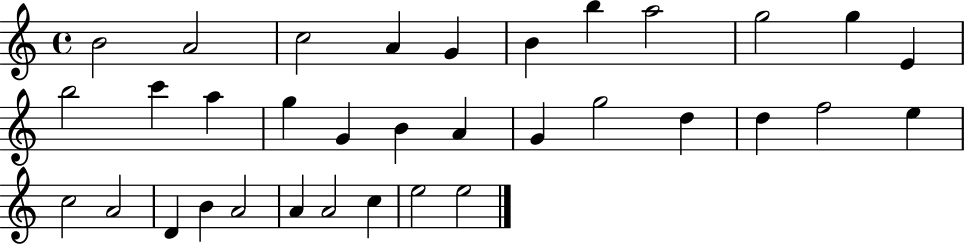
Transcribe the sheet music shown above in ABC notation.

X:1
T:
M:C
L:1/8
K:C
B4 A4 | c4 A2 G2 | B2 b2 a4 | g4 g2 E2 |
b4 c'2 a2 | g2 G2 B2 A2 | G2 g4 d2 | d2 f4 e2 |
c4 A4 | D2 B2 A4 | A2 A4 c2 | e4 e4 |]